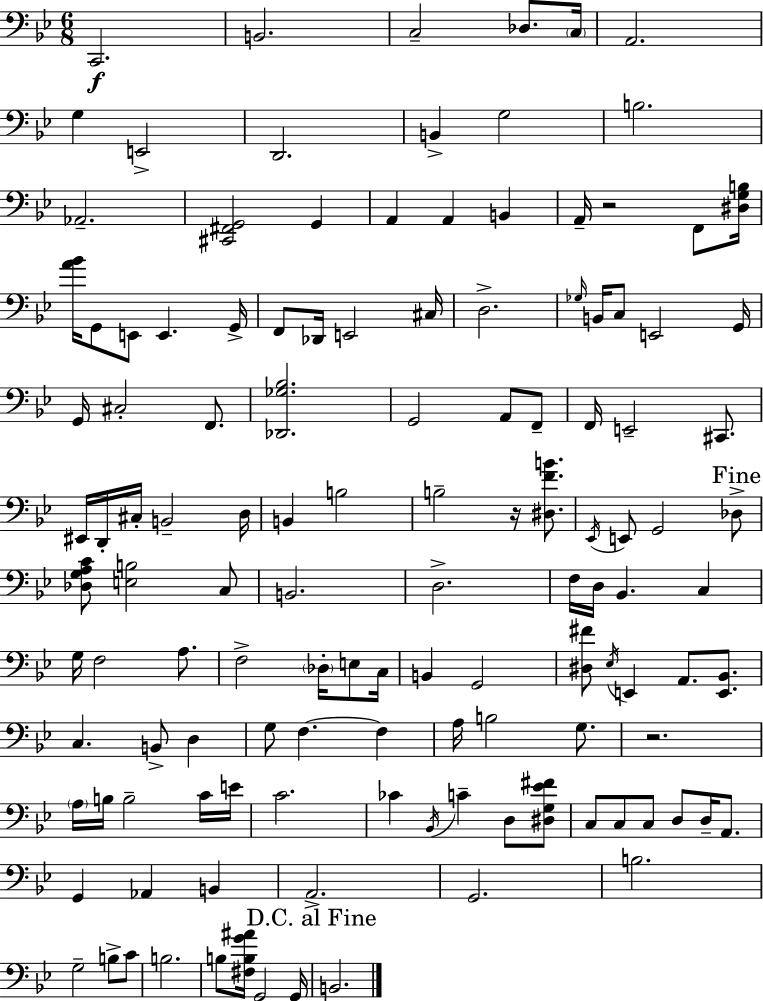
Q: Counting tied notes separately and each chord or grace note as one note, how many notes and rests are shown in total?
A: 126